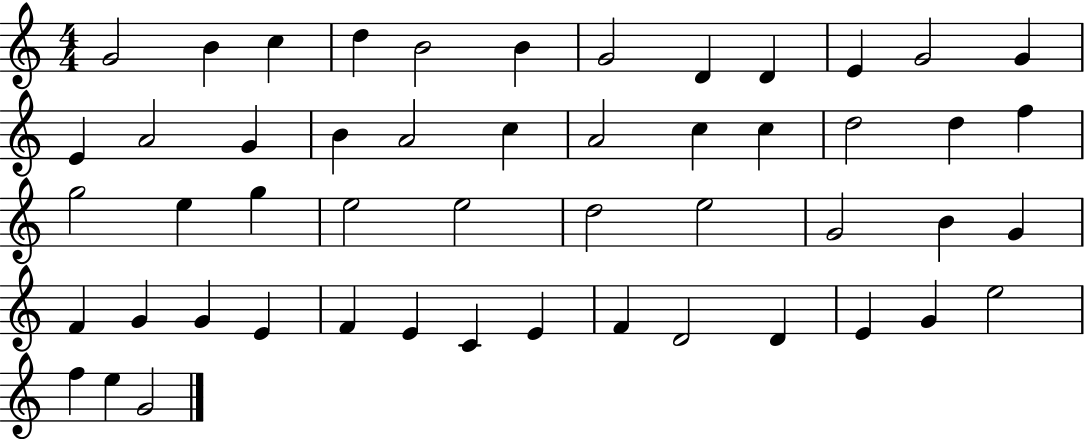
{
  \clef treble
  \numericTimeSignature
  \time 4/4
  \key c \major
  g'2 b'4 c''4 | d''4 b'2 b'4 | g'2 d'4 d'4 | e'4 g'2 g'4 | \break e'4 a'2 g'4 | b'4 a'2 c''4 | a'2 c''4 c''4 | d''2 d''4 f''4 | \break g''2 e''4 g''4 | e''2 e''2 | d''2 e''2 | g'2 b'4 g'4 | \break f'4 g'4 g'4 e'4 | f'4 e'4 c'4 e'4 | f'4 d'2 d'4 | e'4 g'4 e''2 | \break f''4 e''4 g'2 | \bar "|."
}